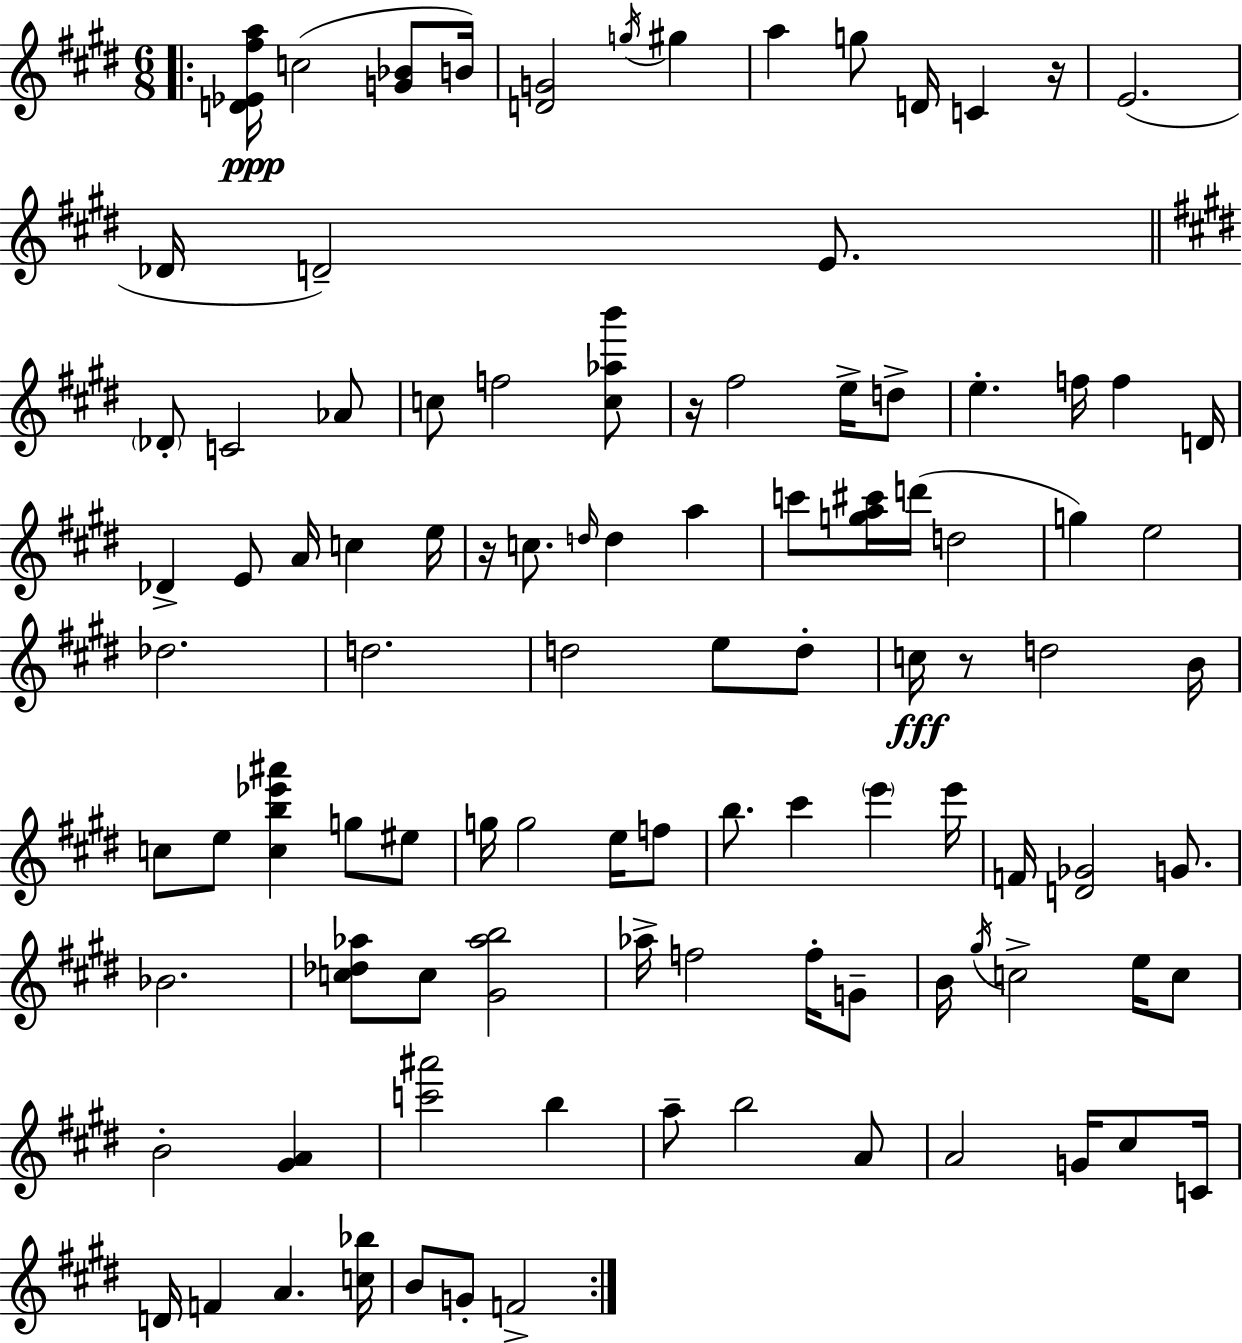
[D4,Eb4,F#5,A5]/s C5/h [G4,Bb4]/e B4/s [D4,G4]/h {G5/s} G#5/q A5/q G5/e D4/s C4/q R/s E4/h. Db4/s D4/h E4/e. Db4/e C4/h Ab4/e C5/e F5/h [C5,Ab5,B6]/e R/s F#5/h E5/s D5/e E5/q. F5/s F5/q D4/s Db4/q E4/e A4/s C5/q E5/s R/s C5/e. {D5/s} D5/q A5/q C6/e [G5,A5,C#6]/s D6/s D5/h G5/q E5/h Db5/h. D5/h. D5/h E5/e D5/e C5/s R/e D5/h B4/s C5/e E5/e [C5,B5,Eb6,A#6]/q G5/e E#5/e G5/s G5/h E5/s F5/e B5/e. C#6/q E6/q E6/s F4/s [D4,Gb4]/h G4/e. Bb4/h. [C5,Db5,Ab5]/e C5/e [G#4,Ab5,B5]/h Ab5/s F5/h F5/s G4/e B4/s {G#5/s} C5/h E5/s C5/e B4/h [G#4,A4]/q [C6,A#6]/h B5/q A5/e B5/h A4/e A4/h G4/s C#5/e C4/s D4/s F4/q A4/q. [C5,Bb5]/s B4/e G4/e F4/h